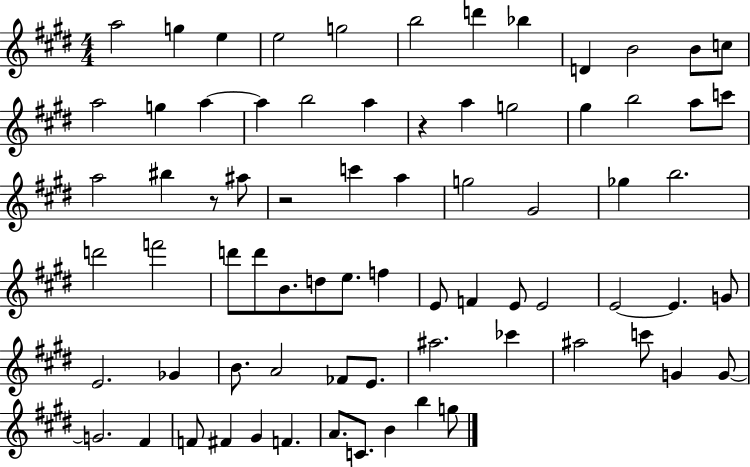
X:1
T:
M:4/4
L:1/8
K:E
a4 =g2 e2 | e4 =g4 | b4 =d'2 _b2 | =D2 B4 B =c |
a4 =g2 a2- | a2 b4 a2 | z2 a2 =g4 | g2 b4 a =c' |
a4 ^b2 z ^a | z4 =c'2 a2 | =g4 ^G4 | _g2 b6 |
=d'4 =f'4 | =d' =d' B3/2 =d e3/2 =f2 | E =F2 E E4 | E4- E3 =G |
E6 _G2 | B3/2 A4 _F E3/2 | ^a6 _c'2 | ^a4 =c' =G2 =G- |
=G6 F2 | =F ^F2 G2 =F3 | A3/2 =C3/2 B2 b2 =g |]